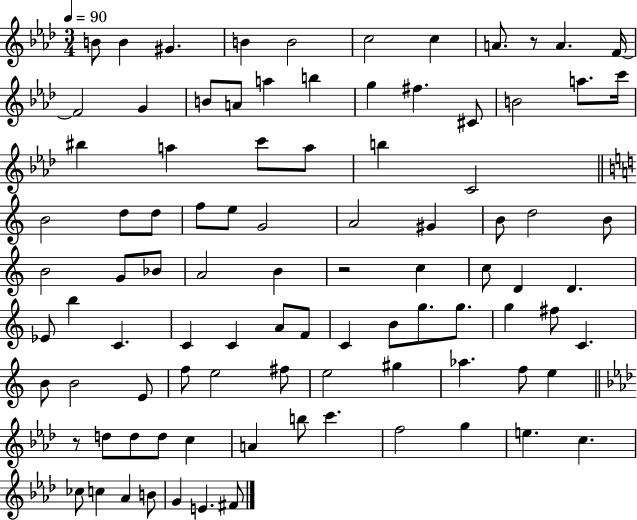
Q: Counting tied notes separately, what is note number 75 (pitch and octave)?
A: D5